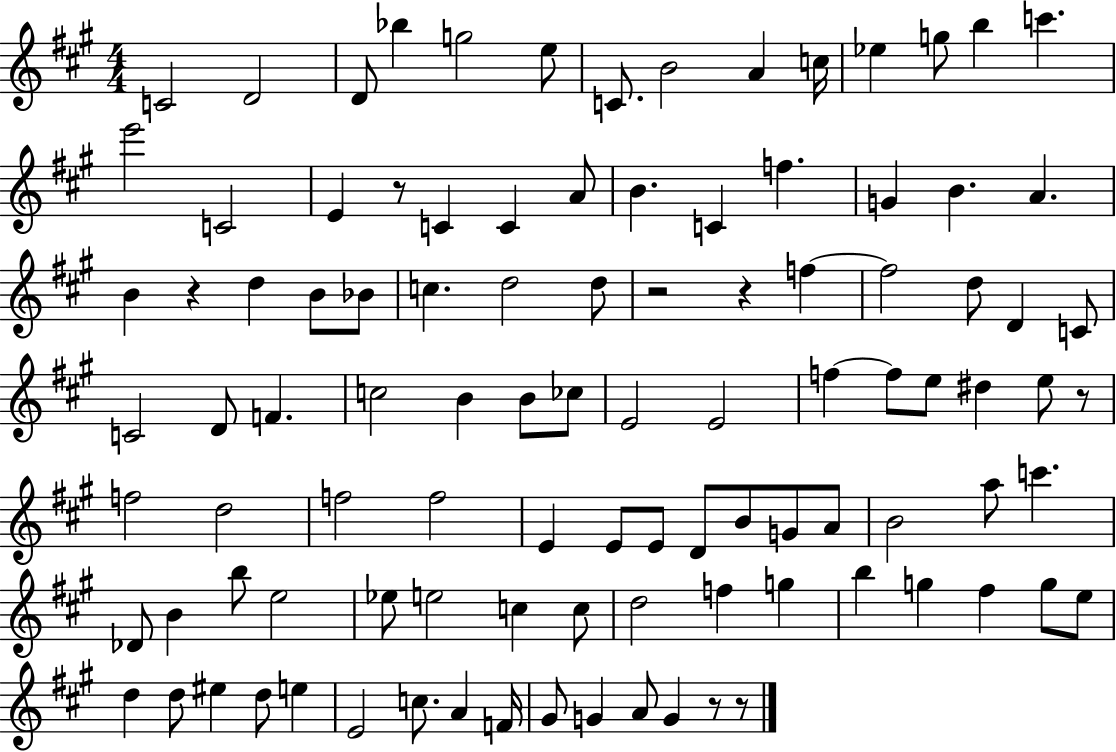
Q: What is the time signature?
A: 4/4